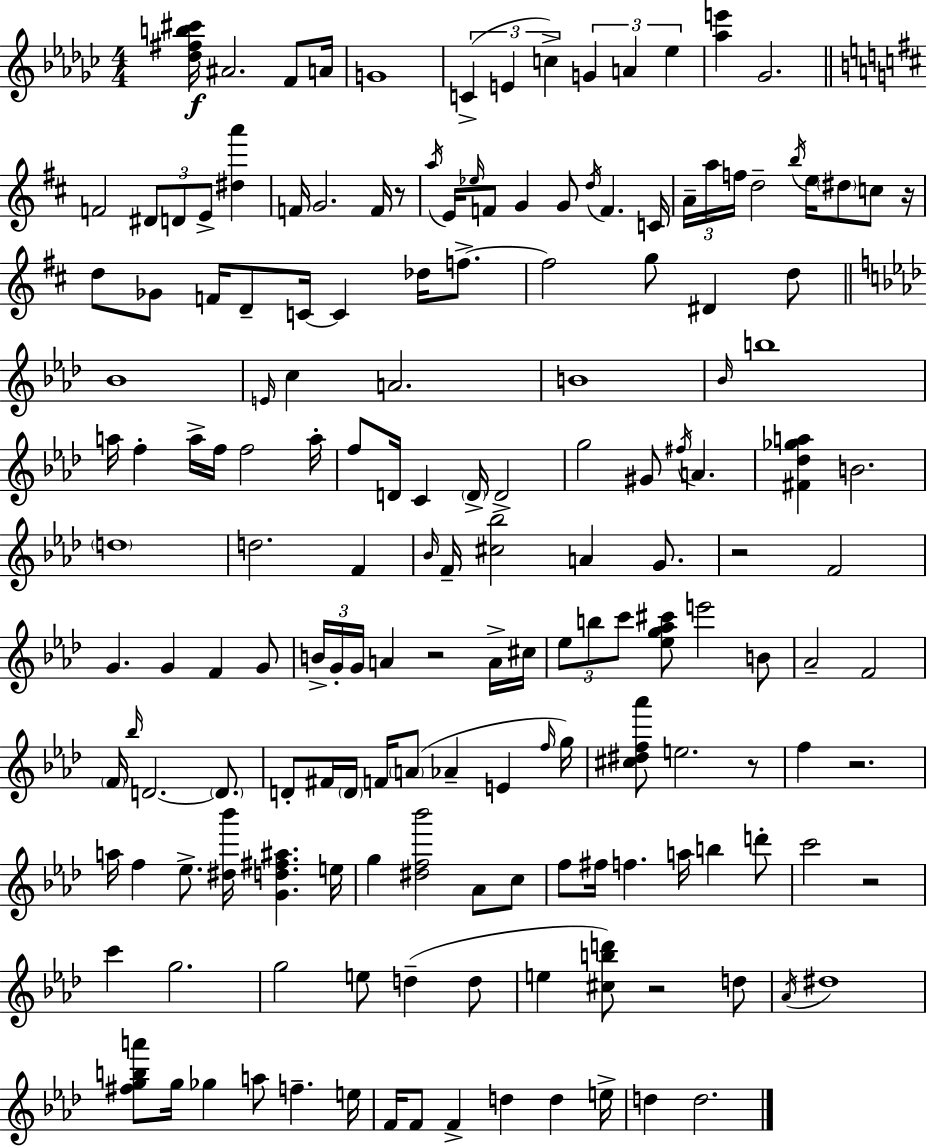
{
  \clef treble
  \numericTimeSignature
  \time 4/4
  \key ees \minor
  <des'' fis'' b'' cis'''>16\f ais'2. f'8 a'16 | g'1 | \tuplet 3/2 { c'4->( e'4 c''4->) } \tuplet 3/2 { g'4 a'4 ees''4 } | <aes'' e'''>4 ges'2. | \break \bar "||" \break \key d \major f'2 \tuplet 3/2 { dis'8 d'8 e'8-> } <dis'' a'''>4 | f'16 g'2. f'16 r8 | \acciaccatura { a''16 } e'16 \grace { ees''16 } f'8 g'4 g'8 \acciaccatura { d''16 } f'4. c'16 | \tuplet 3/2 { a'16-- a''16 f''16 } d''2-- \acciaccatura { b''16 } e''16 \parenthesize dis''8 c''8 r16 | \break d''8 ges'8 f'16 d'8-- c'16~ c'4 des''16 f''8.->~ | f''2 g''8 dis'4 d''8 | \bar "||" \break \key f \minor bes'1 | \grace { e'16 } c''4 a'2. | b'1 | \grace { bes'16 } b''1 | \break a''16 f''4-. a''16-> f''16 f''2 a''16-. | f''8 d'16 c'4 \parenthesize d'16-> d'2-> | g''2 gis'8 \acciaccatura { fis''16 } a'4. | <fis' des'' ges'' a''>4 b'2. | \break \parenthesize d''1 | d''2. f'4 | \grace { bes'16 } f'16-- <cis'' bes''>2 a'4 g'8. | r2 f'2 | \break g'4. g'4 f'4 g'8 | \tuplet 3/2 { b'16-> g'16-. g'16 } a'4 r2 a'16-> cis''16 | \tuplet 3/2 { ees''8 b''8 c'''8 } <ees'' g'' aes'' cis'''>8 e'''2 b'8 | aes'2-- f'2 | \break \parenthesize f'16 \grace { bes''16 } d'2.~ \parenthesize d'8. | d'8-. fis'16 \parenthesize d'16 f'16 \parenthesize a'8( aes'4-- e'4 \grace { f''16 } g''16) | <cis'' dis'' f'' aes'''>8 e''2. r8 | f''4 r2. | \break a''16 f''4 ees''8.-> <dis'' bes'''>16 <g' d'' fis'' ais''>4. e''16 | g''4 <dis'' f'' bes'''>2 aes'8 c''8 | f''8 fis''16 f''4. a''16 b''4 d'''8-. | c'''2 r2 | \break c'''4 g''2. | g''2 e''8 d''4--( d''8 | e''4 <cis'' b'' d'''>8) r2 d''8 | \acciaccatura { aes'16 } dis''1 | \break <fis'' g'' b'' a'''>8 g''16 ges''4 a''8 f''4.-- e''16 | f'16 f'8 f'4-> d''4 d''4 e''16-> | d''4 d''2. | \bar "|."
}